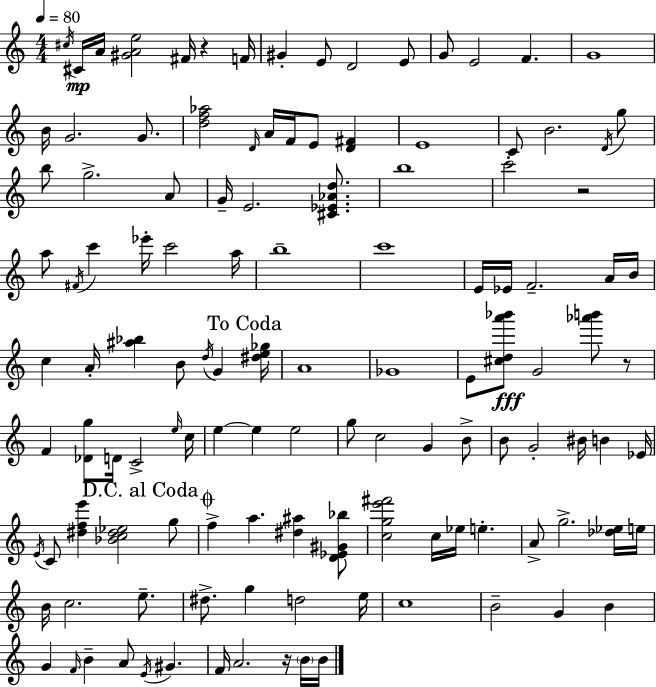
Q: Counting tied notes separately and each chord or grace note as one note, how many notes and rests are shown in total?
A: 122